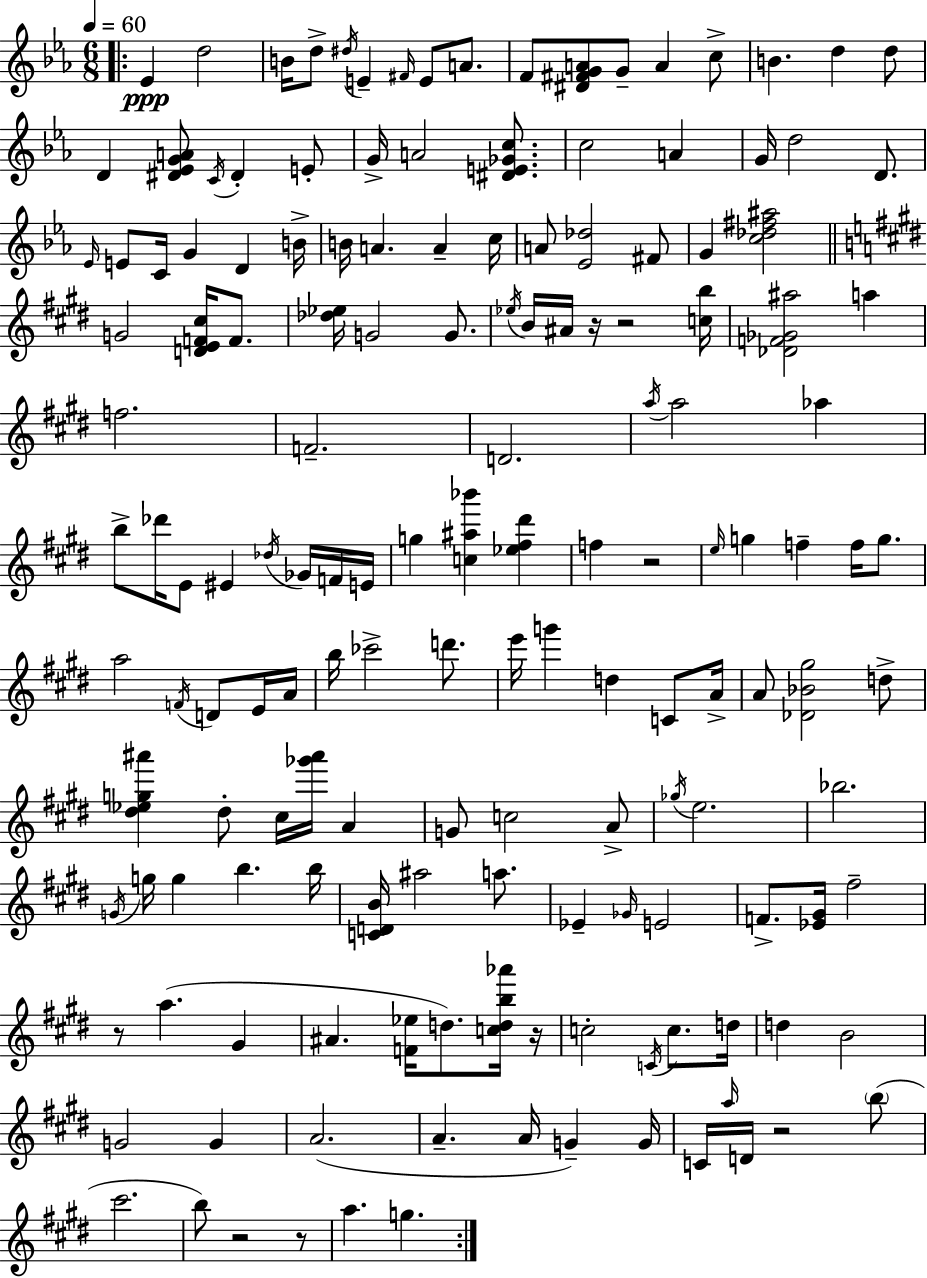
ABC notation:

X:1
T:
M:6/8
L:1/8
Q:1/4=60
K:Cm
|: !ppp!E2 d4 | =B/2 !accent!d {/^d/2} !tenuto!=E2 {^F/2} =E =A3/2 | F [^D^FG=A] !tenuto!G =A2 !accent!c | =B3 d2 d |
D2 [^DEG=A] {/C/2} .^D2 .=E | !accent!G/2 =A4 [^D=E_Gc]3/2 | c4 =A2 | G/2 d4 D3/2 |
{E/2} =E C/2 G2 D2 !accent!=B/2 | =B/2 =A3 !tenuto!=A2 c/2 | =A [E_d]4 ^F | G2 [c_d^f^a]4 ||
K:E
=G4 [=DE=Fc]/2 =F3/2 | [_d_e]/2 =G4 =G3/2 | {/_e/2} B/2 ^A/2 z/2 z4 [=cb]/2 | [_D=F_G^a]4 =a2 |
=f6 | !tenuto!=F6 | =D6 | {/a/2} a4 _a2 |
!accent!b _d'/2 E ^E2 {/_d/2} _G/2 =F/2 =E/2 | =g2 [=c^a_b']2 [_efd']2 | =f2 z4 | {e/2} =g2 !tenuto!=f2 =f/2 =g3/2 |
a4 {/=F/2} =D E/2 A/2 | b/2 !accent!_c'4 =d'3/2 | e'/2 =g'2 =d2 =C !accent!A/2 | A [_D_Bg]4 !accent!=d |
[d_e=g^a']2 .d c/2 [_g'^a']/2 =A2 | =G =c4 !accent!A | {/_g/2} e6 | _b6 |
{/=G/2} =g/2 =g2 b3 b/2 | [=C=DB]/2 ^a4 =a3/2 | !tenuto!_E2 {_G/2} =E4 | !accent!=F3/2 [_EG]/2 !tenuto!^f4 |
z (a3 G2 | ^A3 [=F_e]/2 =d3/2) [=c=db_a']/2 z/2 | .=c4 {/=C/2} =c3/2 =d/2 | =d2 B4 |
=G4 =G2 | (A6 | !tenuto!A3 A/2 !tenuto!=G2) =G/2 | =C/2 {a/2} =D/2 z4 (b |
c'6 | b) z4 z | a3 =g3 :|